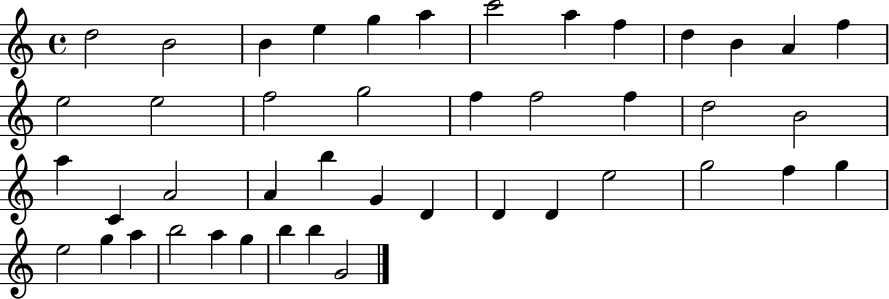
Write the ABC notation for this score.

X:1
T:
M:C
L:1/8
K:C
d4 B4 | B2 e2 g2 a2 | c'4 a2 f2 | d2 B2 A2 f2 |
e4 e4 | f4 g4 | f2 f4 f2 | d4 B4 |
a2 C2 A4 | A2 b2 G2 D2 | D2 D2 e4 | g4 f2 g2 |
e4 g2 a2 | b4 a2 g2 | b2 b2 G4 |]